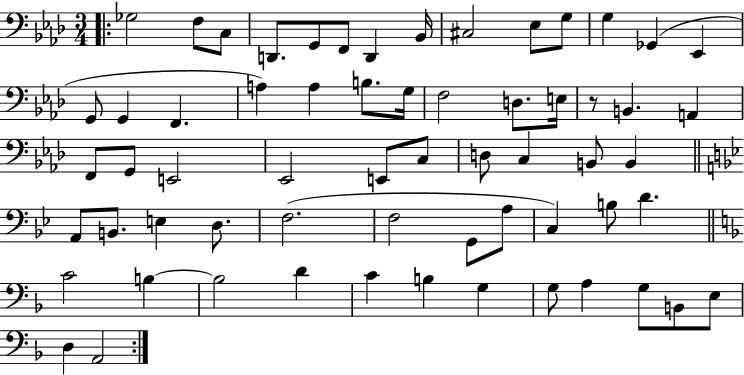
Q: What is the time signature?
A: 3/4